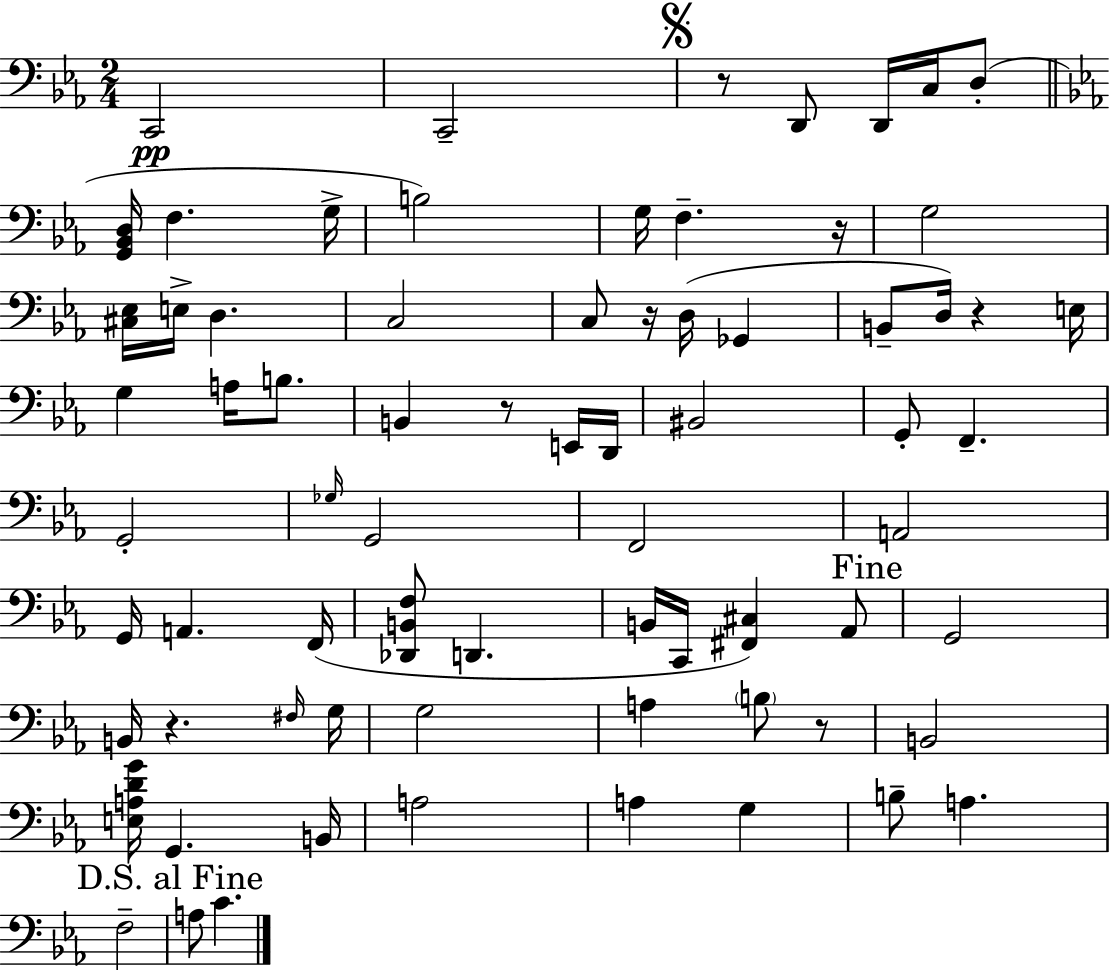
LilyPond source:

{
  \clef bass
  \numericTimeSignature
  \time 2/4
  \key c \minor
  c,2\pp | c,2-- | \mark \markup { \musicglyph "scripts.segno" } r8 d,8 d,16 c16 d8-.( | \bar "||" \break \key ees \major <g, bes, d>16 f4. g16-> | b2) | g16 f4.-- r16 | g2 | \break <cis ees>16 e16-> d4. | c2 | c8 r16 d16( ges,4 | b,8-- d16) r4 e16 | \break g4 a16 b8. | b,4 r8 e,16 d,16 | bis,2 | g,8-. f,4.-- | \break g,2-. | \grace { ges16 } g,2 | f,2 | a,2 | \break g,16 a,4. f,16( | <des, b, f>8 d,4. | b,16 c,16 <fis, cis>4) aes,8 | \once \override Score.RehearsalMark.break-visibility = #begin-of-line-invisible \once \override Score.RehearsalMark.self-alignment-X = #RIGHT \mark "Fine" g,2 | \break b,16 r4. \grace { fis16 } g16 | g2 | a4 \parenthesize b8 r8 | b,2 | \break <e a d' g'>16 g,4. b,16 | a2 | a4 g4 | b8-- a4. | \break f2-- | a8 c'4. | \once \override Score.RehearsalMark.break-visibility = #begin-of-line-invisible \once \override Score.RehearsalMark.self-alignment-X = #RIGHT \mark "D.S. al Fine" \bar "|."
}